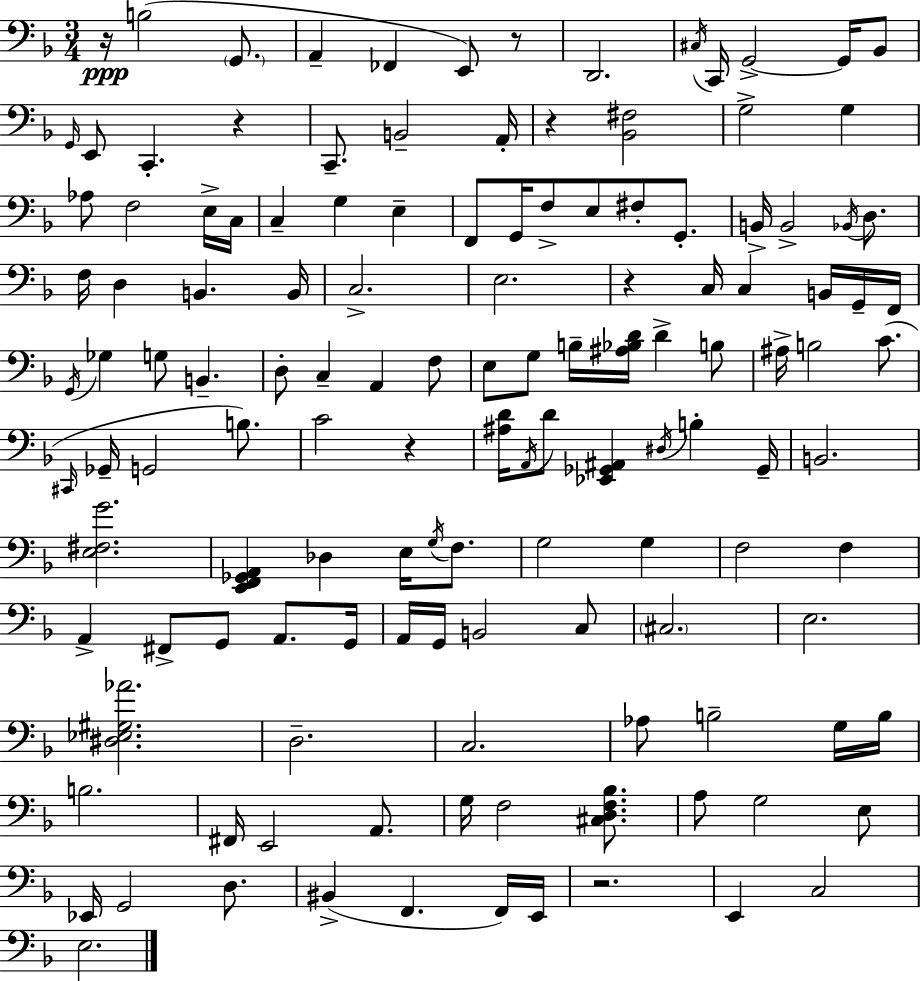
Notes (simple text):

R/s B3/h G2/e. A2/q Fb2/q E2/e R/e D2/h. {C#3/s} C2/s G2/h G2/s Bb2/e {G2/s} E2/e C2/q. R/q C2/e. B2/h A2/s R/q [Bb2,F#3]/h G3/h G3/q Ab3/e F3/h E3/s C3/s C3/q G3/q E3/q F2/e G2/s F3/e E3/e F#3/e G2/e. B2/s B2/h {Bb2/s} D3/e. F3/s D3/q B2/q. B2/s C3/h. E3/h. R/q C3/s C3/q B2/s G2/s F2/s {G2/s} Gb3/q G3/e B2/q. D3/e C3/q A2/q F3/e E3/e G3/e B3/s [A#3,Bb3,D4]/s D4/q B3/e A#3/s B3/h C4/e. {C#2/s} Gb2/s G2/h B3/e. C4/h R/q [A#3,D4]/s {A2/s} D4/e [Eb2,Gb2,A#2]/q {D#3/s} B3/q Gb2/s B2/h. [E3,F#3,G4]/h. [E2,F2,Gb2,A2]/q Db3/q E3/s {G3/s} F3/e. G3/h G3/q F3/h F3/q A2/q F#2/e G2/e A2/e. G2/s A2/s G2/s B2/h C3/e C#3/h. E3/h. [D#3,Eb3,G#3,Ab4]/h. D3/h. C3/h. Ab3/e B3/h G3/s B3/s B3/h. F#2/s E2/h A2/e. G3/s F3/h [C#3,D3,F3,Bb3]/e. A3/e G3/h E3/e Eb2/s G2/h D3/e. B#2/q F2/q. F2/s E2/s R/h. E2/q C3/h E3/h.